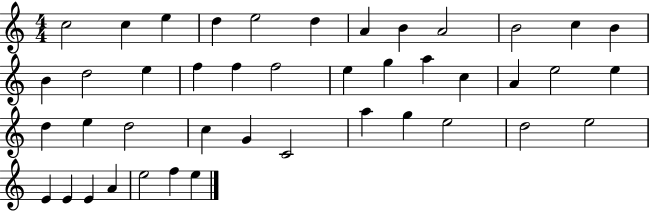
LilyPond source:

{
  \clef treble
  \numericTimeSignature
  \time 4/4
  \key c \major
  c''2 c''4 e''4 | d''4 e''2 d''4 | a'4 b'4 a'2 | b'2 c''4 b'4 | \break b'4 d''2 e''4 | f''4 f''4 f''2 | e''4 g''4 a''4 c''4 | a'4 e''2 e''4 | \break d''4 e''4 d''2 | c''4 g'4 c'2 | a''4 g''4 e''2 | d''2 e''2 | \break e'4 e'4 e'4 a'4 | e''2 f''4 e''4 | \bar "|."
}